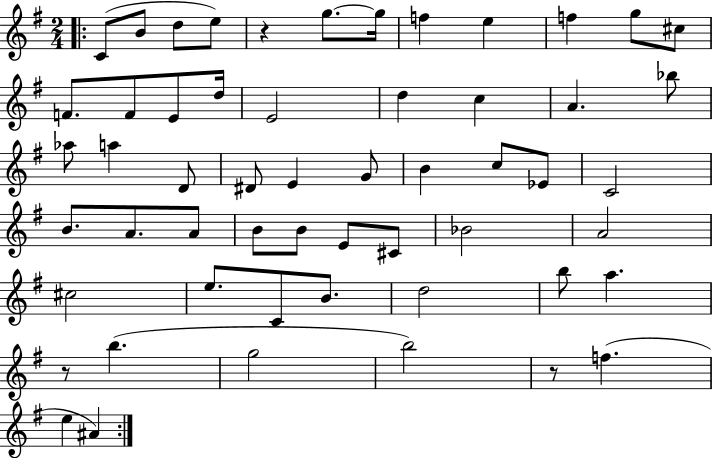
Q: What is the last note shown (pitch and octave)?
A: A#4